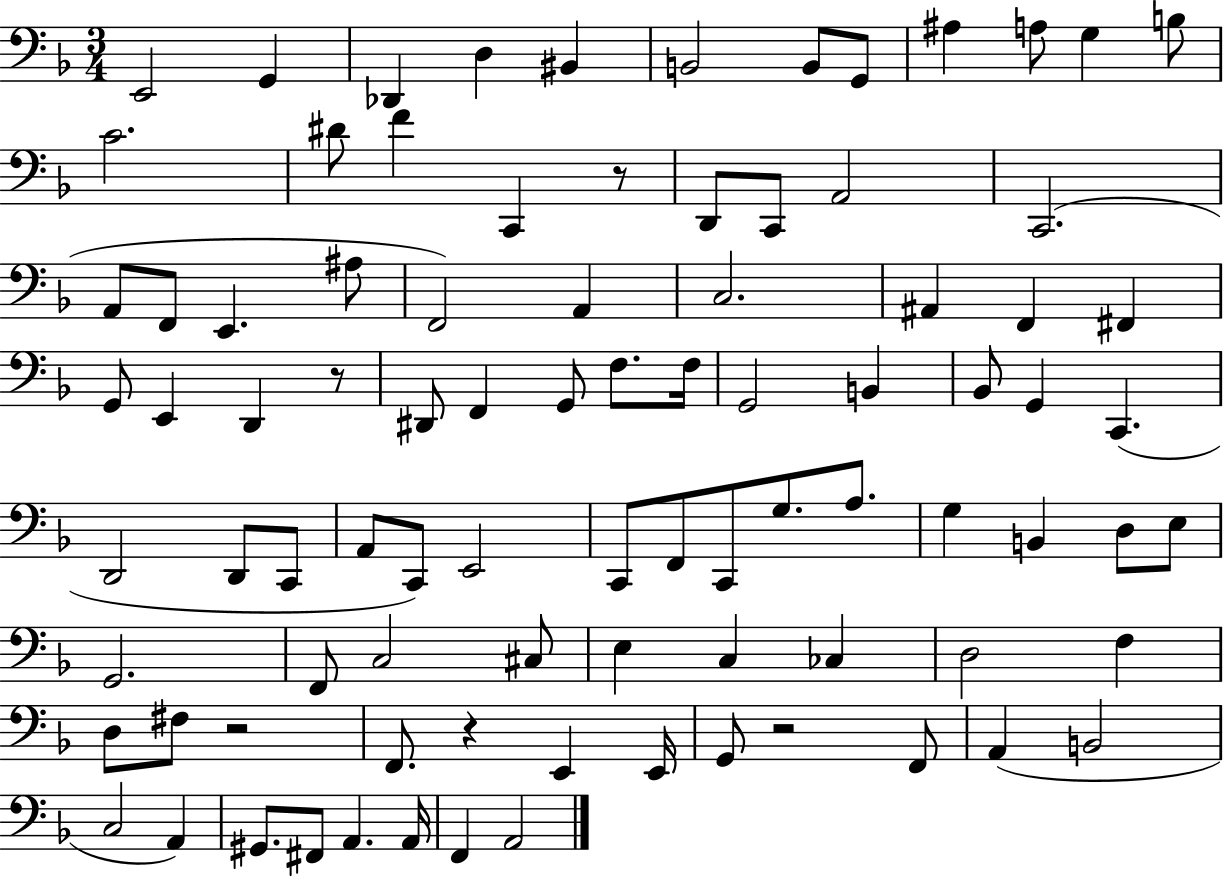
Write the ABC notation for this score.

X:1
T:
M:3/4
L:1/8
K:F clef=bass
E,,4 G,,2 | _D,,2 =D,2 ^B,,2 | =B,,4 =B,, G,, | ^A,2 =A, G,2 =B, |
C6 | ^D F2 C,,2 z | D,, C,, A,,4 | (C,,6 |
A,, F,, E,,3 ^A, | F,,4) A,,2 | C,6 | ^A,,2 F,,2 ^F,,2 |
G,, E,,2 D,,2 z | ^D,, F,,2 G,, F,3/2 F,/2 | G,,4 =B,,2 | B,, G,,2 (C,,3 |
D,,4 D,, C,, | A,, C,,) E,,4 | C,, F,, C,, G,3/2 A,3/2 | G,2 =B,,2 D, E, |
G,,6 | F,, C,4 ^C, | E,2 C,2 _C,2 | D,4 F,2 |
D, ^F, z4 | F,,3/2 z2 E,,2 E,,/2 | G,, z4 F,, | (A,,2 =B,,4 |
C,4 A,,2) | ^G,,3/2 ^F,, A,,3 A,,/2 | F,,2 A,,4 |]